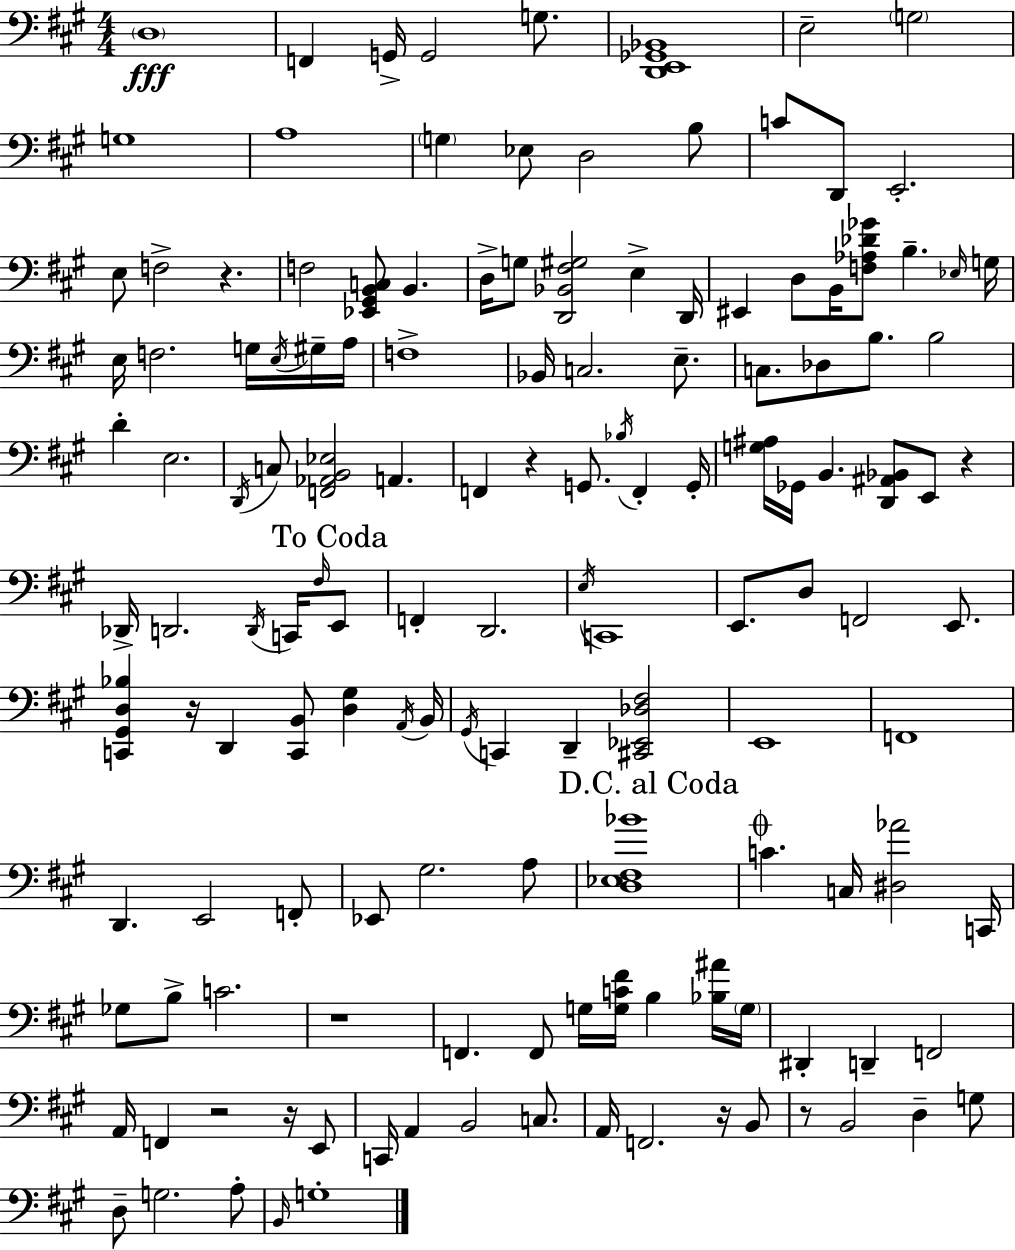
D3/w F2/q G2/s G2/h G3/e. [D2,E2,Gb2,Bb2]/w E3/h G3/h G3/w A3/w G3/q Eb3/e D3/h B3/e C4/e D2/e E2/h. E3/e F3/h R/q. F3/h [Eb2,G#2,B2,C3]/e B2/q. D3/s G3/e [D2,Bb2,F#3,G#3]/h E3/q D2/s E#2/q D3/e B2/s [F3,Ab3,Db4,Gb4]/e B3/q. {Eb3/s} G3/s E3/s F3/h. G3/s {E3/s} G#3/s A3/s F3/w Bb2/s C3/h. E3/e. C3/e. Db3/e B3/e. B3/h D4/q E3/h. {D2/s} C3/e [F2,Ab2,B2,Eb3]/h A2/q. F2/q R/q G2/e. {Bb3/s} F2/q G2/s [G3,A#3]/s Gb2/s B2/q. [D2,A#2,Bb2]/e E2/e R/q Db2/s D2/h. {D2/s} C2/s {F#3/s} E2/e F2/q D2/h. {E3/s} C2/w E2/e. D3/e F2/h E2/e. [C2,G#2,D3,Bb3]/q R/s D2/q [C2,B2]/e [D3,G#3]/q {A2/s} B2/s {G#2/s} C2/q D2/q [C#2,Eb2,Db3,F#3]/h E2/w F2/w D2/q. E2/h F2/e Eb2/e G#3/h. A3/e [D3,Eb3,F#3,Bb4]/w C4/q. C3/s [D#3,Ab4]/h C2/s Gb3/e B3/e C4/h. R/w F2/q. F2/e G3/s [G3,C4,F#4]/s B3/q [Bb3,A#4]/s G3/s D#2/q D2/q F2/h A2/s F2/q R/h R/s E2/e C2/s A2/q B2/h C3/e. A2/s F2/h. R/s B2/e R/e B2/h D3/q G3/e D3/e G3/h. A3/e {B2/s} G3/w